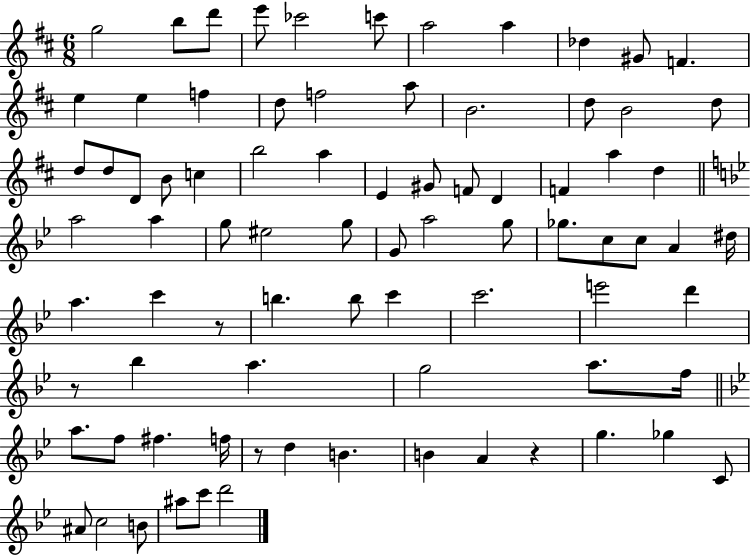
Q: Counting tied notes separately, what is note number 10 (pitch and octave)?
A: G#4